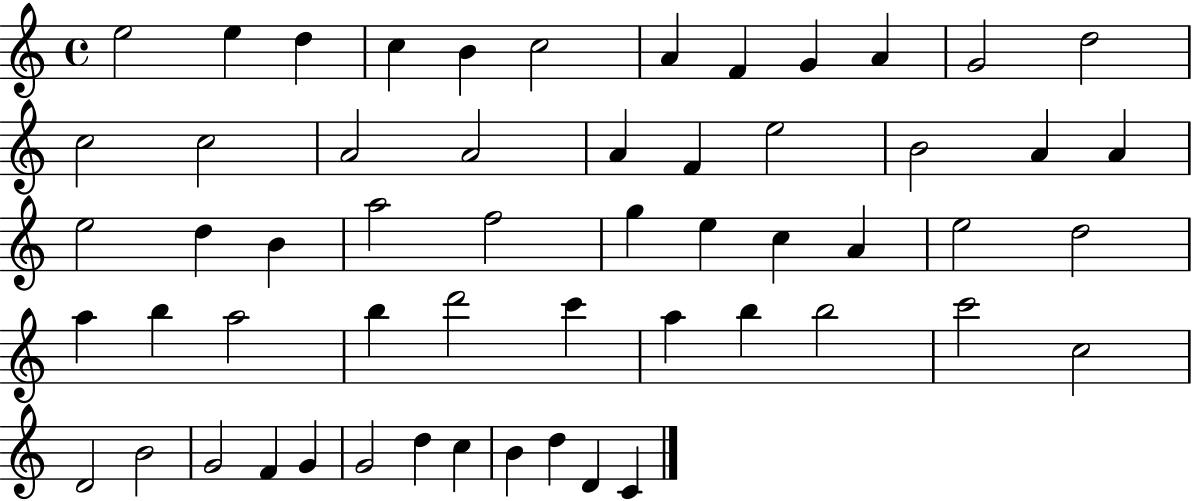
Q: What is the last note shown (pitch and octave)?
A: C4